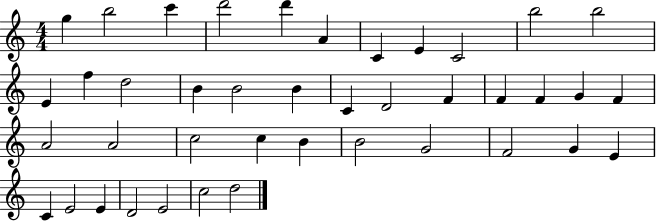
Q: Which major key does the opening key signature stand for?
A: C major